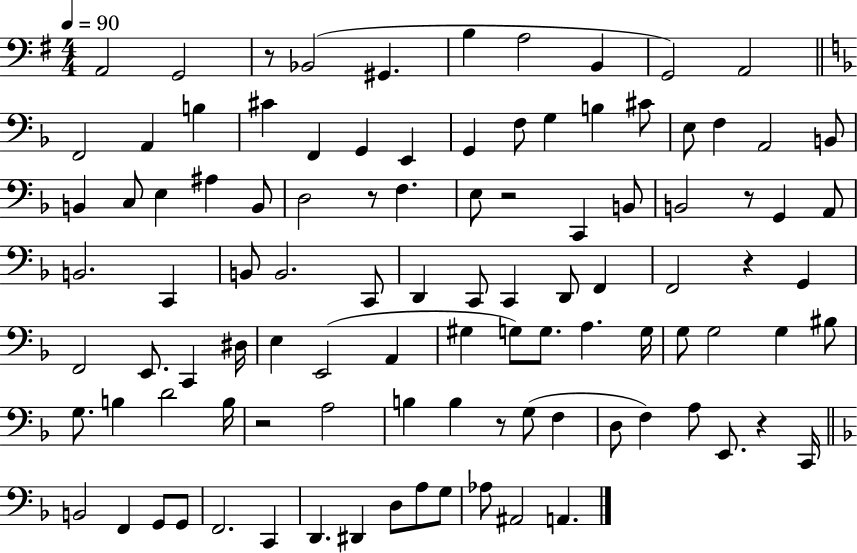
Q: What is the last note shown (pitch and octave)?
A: A2